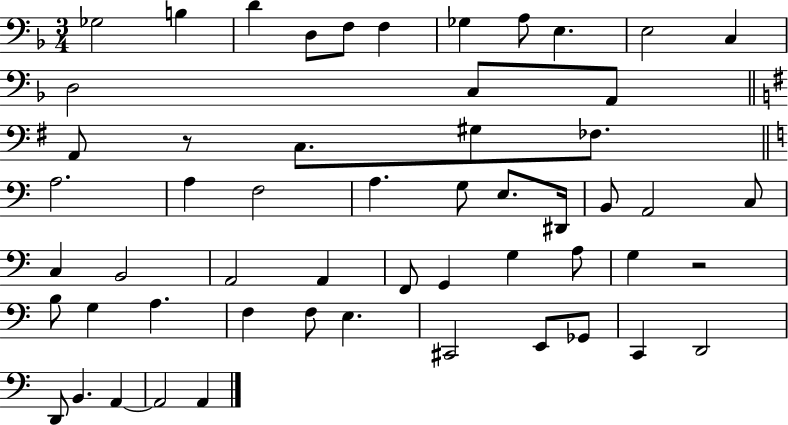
X:1
T:
M:3/4
L:1/8
K:F clef=bass
_G,4 =B,2 | D2 D, F, F,2 | _G,2 A, E,3 | E,4 C,2 |
D,4 C, A,, ||
K:G clef=bass
A,, z C,3/2 ^G, _F,3/2 ||
K:C clef=bass
A,6 | A,2 F,4 | A,3 G, E,3/2 ^D,,/2 | B,, A,,4 C, |
C,2 B,,4 | A,,4 A,,2 | F,, G,,2 G,2 A, | G,2 z4 |
B, G,2 A,3 | F,2 F, E,3 | ^C,,4 E,, _G,, | C,,2 D,,4 |
D,, B,,3 A,,2- | A,,4 A,,2 |]